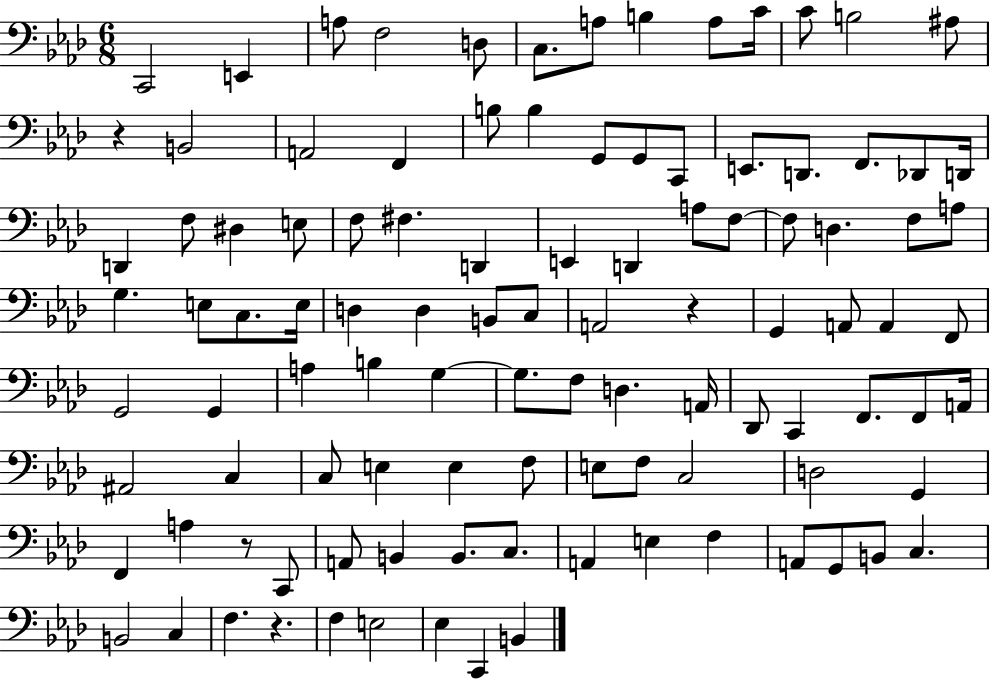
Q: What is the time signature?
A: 6/8